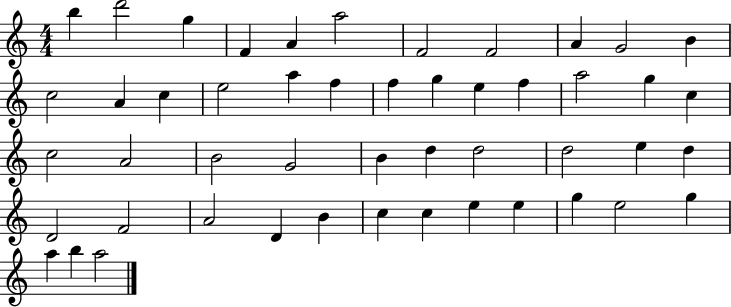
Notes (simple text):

B5/q D6/h G5/q F4/q A4/q A5/h F4/h F4/h A4/q G4/h B4/q C5/h A4/q C5/q E5/h A5/q F5/q F5/q G5/q E5/q F5/q A5/h G5/q C5/q C5/h A4/h B4/h G4/h B4/q D5/q D5/h D5/h E5/q D5/q D4/h F4/h A4/h D4/q B4/q C5/q C5/q E5/q E5/q G5/q E5/h G5/q A5/q B5/q A5/h